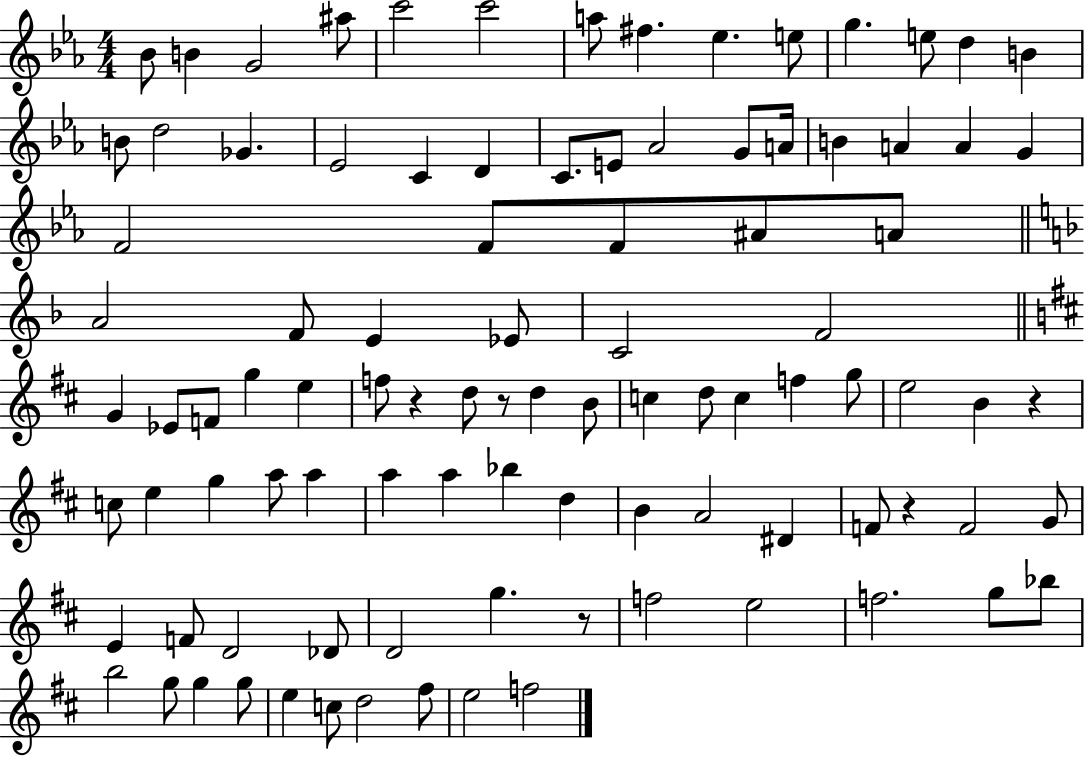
{
  \clef treble
  \numericTimeSignature
  \time 4/4
  \key ees \major
  bes'8 b'4 g'2 ais''8 | c'''2 c'''2 | a''8 fis''4. ees''4. e''8 | g''4. e''8 d''4 b'4 | \break b'8 d''2 ges'4. | ees'2 c'4 d'4 | c'8. e'8 aes'2 g'8 a'16 | b'4 a'4 a'4 g'4 | \break f'2 f'8 f'8 ais'8 a'8 | \bar "||" \break \key f \major a'2 f'8 e'4 ees'8 | c'2 f'2 | \bar "||" \break \key b \minor g'4 ees'8 f'8 g''4 e''4 | f''8 r4 d''8 r8 d''4 b'8 | c''4 d''8 c''4 f''4 g''8 | e''2 b'4 r4 | \break c''8 e''4 g''4 a''8 a''4 | a''4 a''4 bes''4 d''4 | b'4 a'2 dis'4 | f'8 r4 f'2 g'8 | \break e'4 f'8 d'2 des'8 | d'2 g''4. r8 | f''2 e''2 | f''2. g''8 bes''8 | \break b''2 g''8 g''4 g''8 | e''4 c''8 d''2 fis''8 | e''2 f''2 | \bar "|."
}